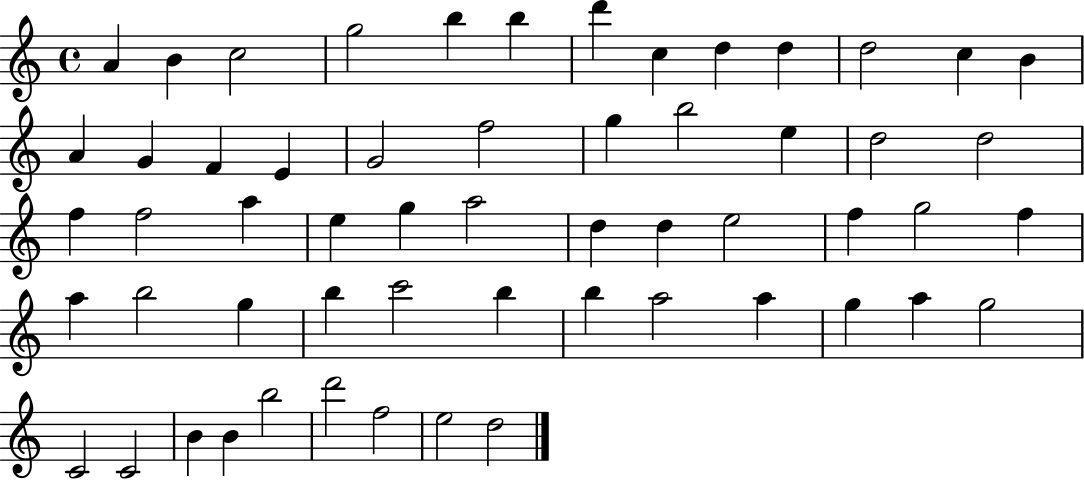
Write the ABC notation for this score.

X:1
T:
M:C
L:1/8
K:C
A2 B2 c4 | g4 b2 b2 | d'2 c2 d2 d2 | d4 c2 B2 |
A2 G2 F2 E2 | G4 f4 | g2 b4 e2 | d4 d4 |
f2 f4 a2 | e2 g2 a4 | d2 d2 e4 | f2 g4 f2 |
a2 b4 g2 | b2 c'4 b2 | b2 a4 a2 | g2 a2 g4 |
C4 C4 | B2 B2 b4 | d'4 f4 | e4 d4 |]